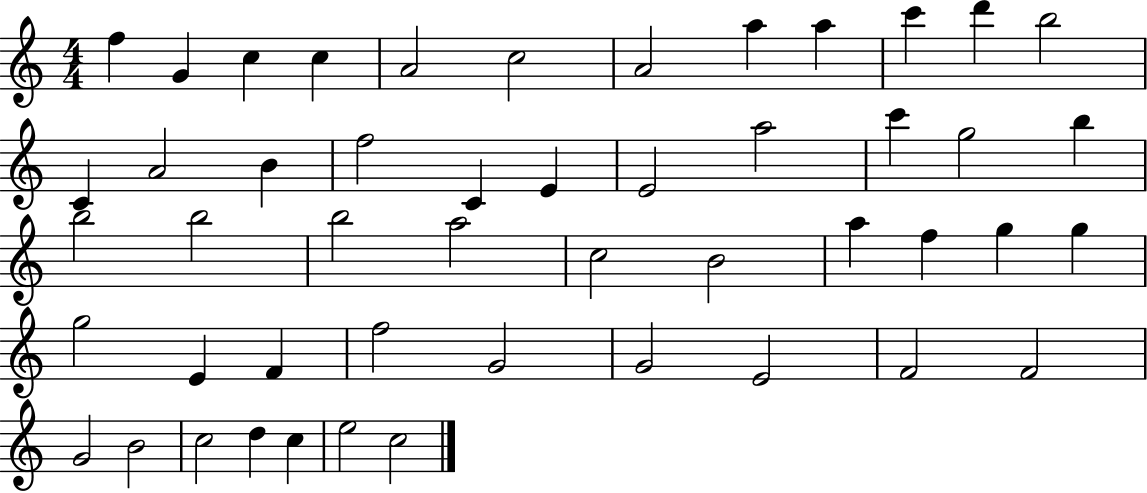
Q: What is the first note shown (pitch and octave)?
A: F5